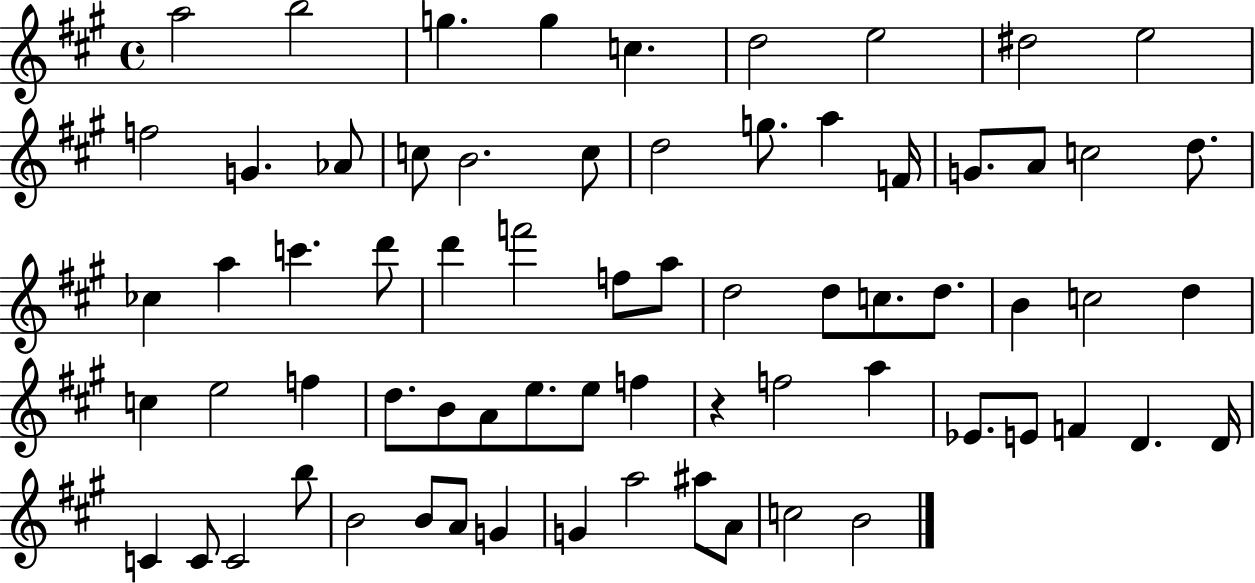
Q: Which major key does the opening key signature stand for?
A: A major